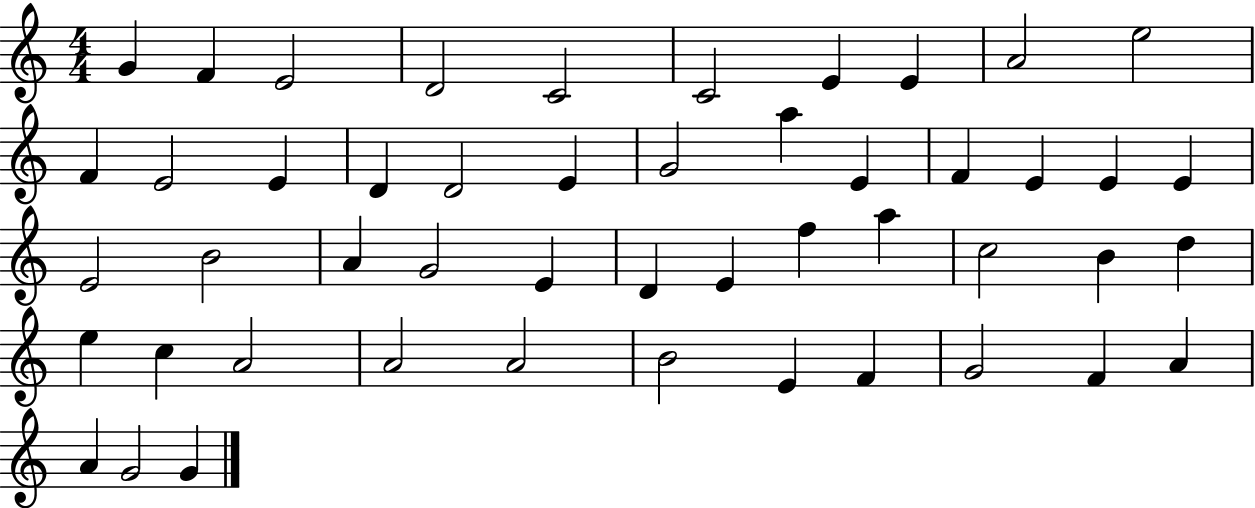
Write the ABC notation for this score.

X:1
T:
M:4/4
L:1/8
K:C
G2 F2 E4 | D4 C4 | C4 E2 E2 | A4 e4 |
F2 E4 E2 | D2 D4 E2 | G4 a2 E2 | F2 E2 E2 E2 |
E4 B4 | A2 G4 E2 | D2 E2 f2 a2 | c4 B2 d2 |
e2 c2 A4 | A4 A4 | B4 E2 F2 | G4 F2 A2 |
A2 G4 G2 |]